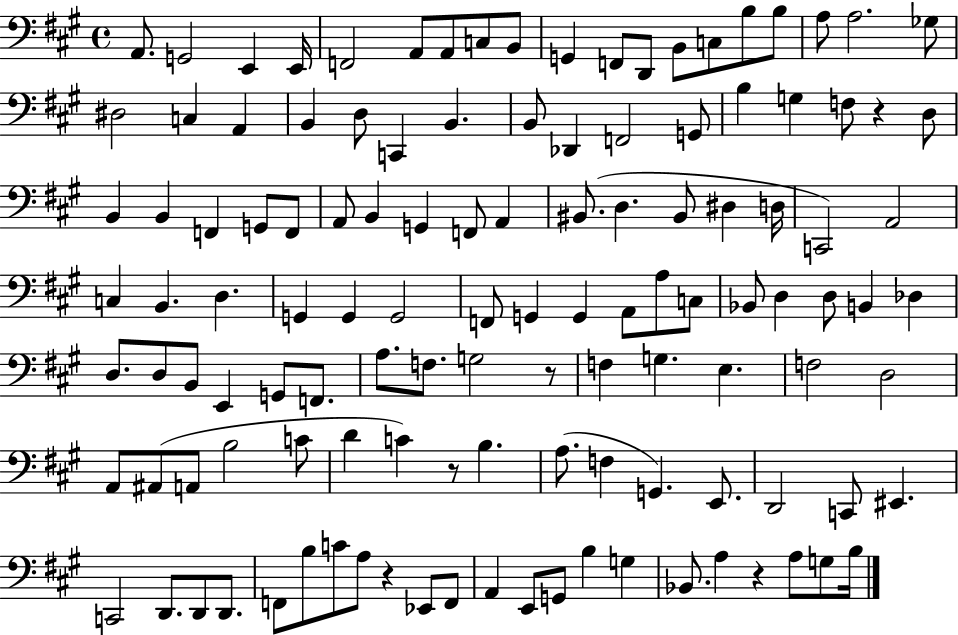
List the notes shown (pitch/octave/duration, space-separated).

A2/e. G2/h E2/q E2/s F2/h A2/e A2/e C3/e B2/e G2/q F2/e D2/e B2/e C3/e B3/e B3/e A3/e A3/h. Gb3/e D#3/h C3/q A2/q B2/q D3/e C2/q B2/q. B2/e Db2/q F2/h G2/e B3/q G3/q F3/e R/q D3/e B2/q B2/q F2/q G2/e F2/e A2/e B2/q G2/q F2/e A2/q B#2/e. D3/q. B#2/e D#3/q D3/s C2/h A2/h C3/q B2/q. D3/q. G2/q G2/q G2/h F2/e G2/q G2/q A2/e A3/e C3/e Bb2/e D3/q D3/e B2/q Db3/q D3/e. D3/e B2/e E2/q G2/e F2/e. A3/e. F3/e. G3/h R/e F3/q G3/q. E3/q. F3/h D3/h A2/e A#2/e A2/e B3/h C4/e D4/q C4/q R/e B3/q. A3/e. F3/q G2/q. E2/e. D2/h C2/e E#2/q. C2/h D2/e. D2/e D2/e. F2/e B3/e C4/e A3/e R/q Eb2/e F2/e A2/q E2/e G2/e B3/q G3/q Bb2/e. A3/q R/q A3/e G3/e B3/s